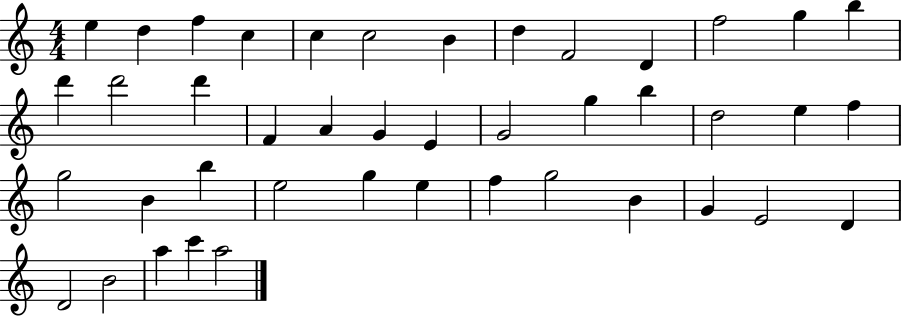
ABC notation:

X:1
T:
M:4/4
L:1/8
K:C
e2 d2 f2 c2 | c2 c4 B2 | d2 F4 D2 | f4 g2 b2 |
d'2 d'4 d'2 | F2 A2 G2 E2 | G4 g2 b2 | d4 e2 f2 |
g4 B2 b2 | e4 g2 e2 | f2 g4 B2 | G2 E4 D2 |
D4 B4 | a2 c'2 a4 |]